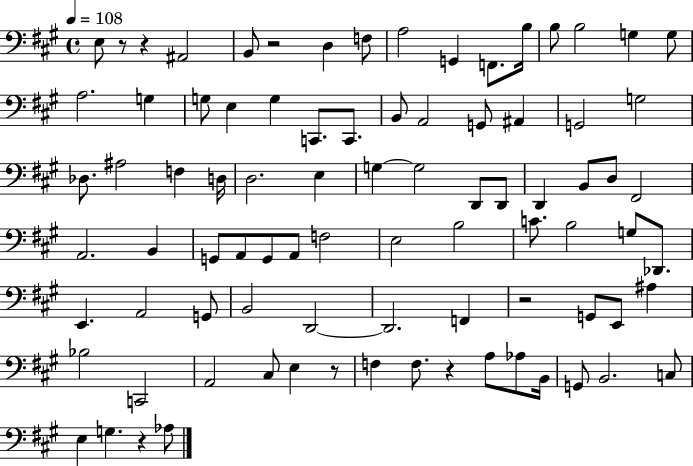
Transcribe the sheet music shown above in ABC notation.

X:1
T:
M:C
L:1/8
Q:1/4=108
K:A clef=bass
E, z z2 ^A,,4 | B,, z4 D,2 =F, | A,4 =G,,2 =F,,3/2 B,/2 | B, B,4 =G,2 =G, |
A,6 =G,2 | =G, E,2 =G,2 =C,,3/2 =C,,3/2 | B,, A,,4 =G,, ^A,,2 | =G,,4 =G,4 |
_D,3/2 ^A,4 =F,2 =D,/2 | D,6 E,2 | =G,2- =G,4 D,, D,, | D,,2 B,, D, F,,4 |
A,,6 B,,2 | =G,, A,, =G,, A,, =F,4 | E,4 B,4 | =C3/2 B,4 =G, _D,,3/2 |
E,,3 A,,4 =G,, | B,,4 D,,4- | D,,6 =F,,2 | z4 =G,, E,, ^A,2 |
_B,4 =C,,4 | A,,4 C, E,2 z | =F,2 =F,3/2 z2 A, _A, B,,/2 | =G,, B,,6 =C, |
E,2 =G,3 z2 _A, |]